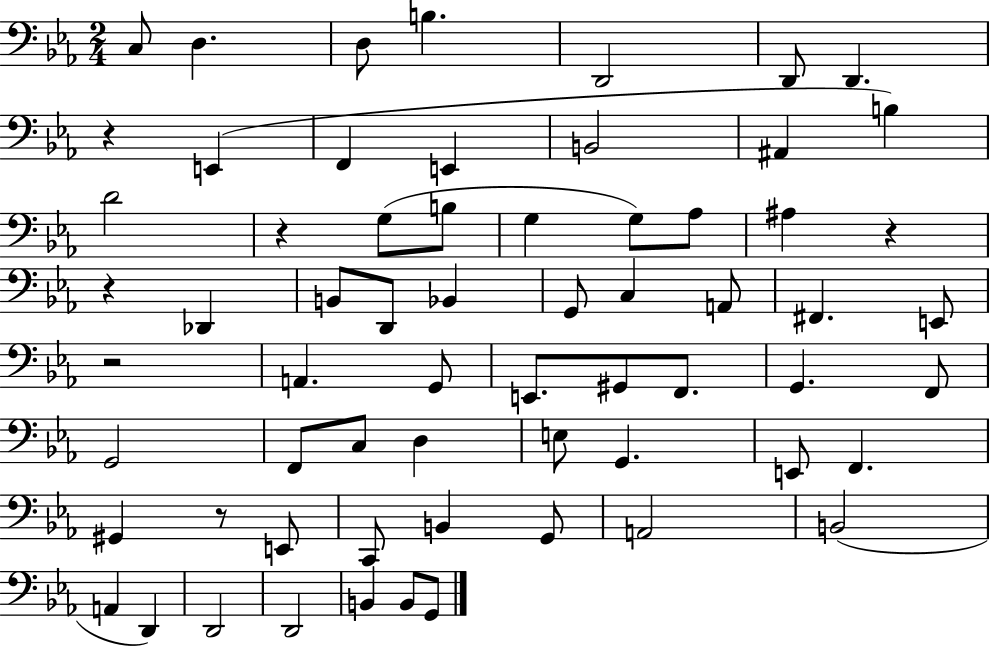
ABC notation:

X:1
T:
M:2/4
L:1/8
K:Eb clef=bass
C, D,3 | D, =B,3 | D,,4 | D,, D,,3 |
z2 (=E,,2 | F,,2 =E,,2 | =B,,4 | ^A,,2 =B,2) |
D4 | z2 (G, =B, | G,2 G,) A, | ^A,2 z2 |
z2 _D,,2 | =B,, D,, _B,,2 | G,, C,2 =A,, | ^F,,3 =E,, |
z4 | =A,,3 G,, | =E,,3/2 ^G,, F,,3/2 | G,,3 F,, |
G,,4 | F,, C, D,2 | =E, G,,3 | =E,, F,,3 |
^G,,2 z =E,, | C,, =B,,2 G,, | =A,,4 | (=B,,4 |
=A,,2 D,,2) | D,,4 | D,,4 | =B,,2 =B,, G,, |]